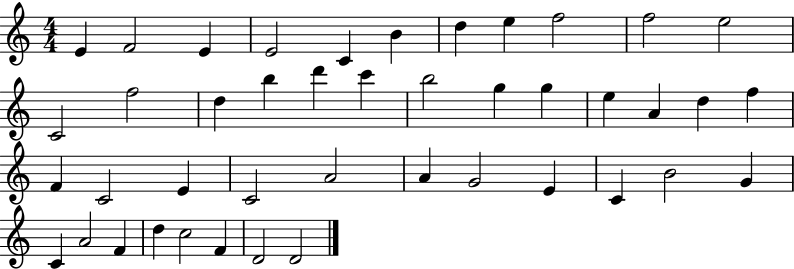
X:1
T:
M:4/4
L:1/8
K:C
E2 F4 E2 | E4 C2 B2 | d2 e2 f4 | f4 e4 |
C4 f4 | d2 b2 d'2 c'2 | b4 g2 g2 | e2 A2 d2 f2 |
F2 C4 E2 | C4 A4 | A2 G4 E2 | C2 B4 G2 |
C2 A4 F2 | d2 c4 F2 | D4 D4 |]